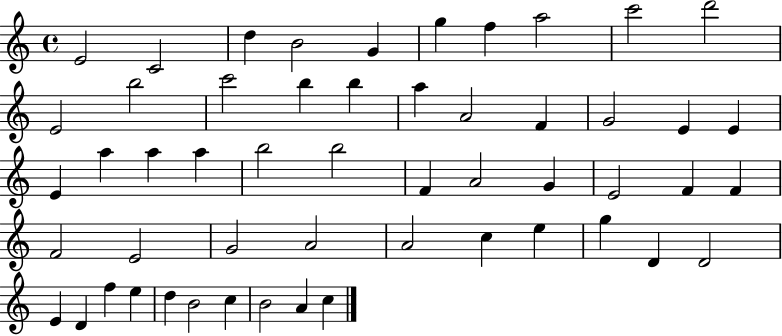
E4/h C4/h D5/q B4/h G4/q G5/q F5/q A5/h C6/h D6/h E4/h B5/h C6/h B5/q B5/q A5/q A4/h F4/q G4/h E4/q E4/q E4/q A5/q A5/q A5/q B5/h B5/h F4/q A4/h G4/q E4/h F4/q F4/q F4/h E4/h G4/h A4/h A4/h C5/q E5/q G5/q D4/q D4/h E4/q D4/q F5/q E5/q D5/q B4/h C5/q B4/h A4/q C5/q